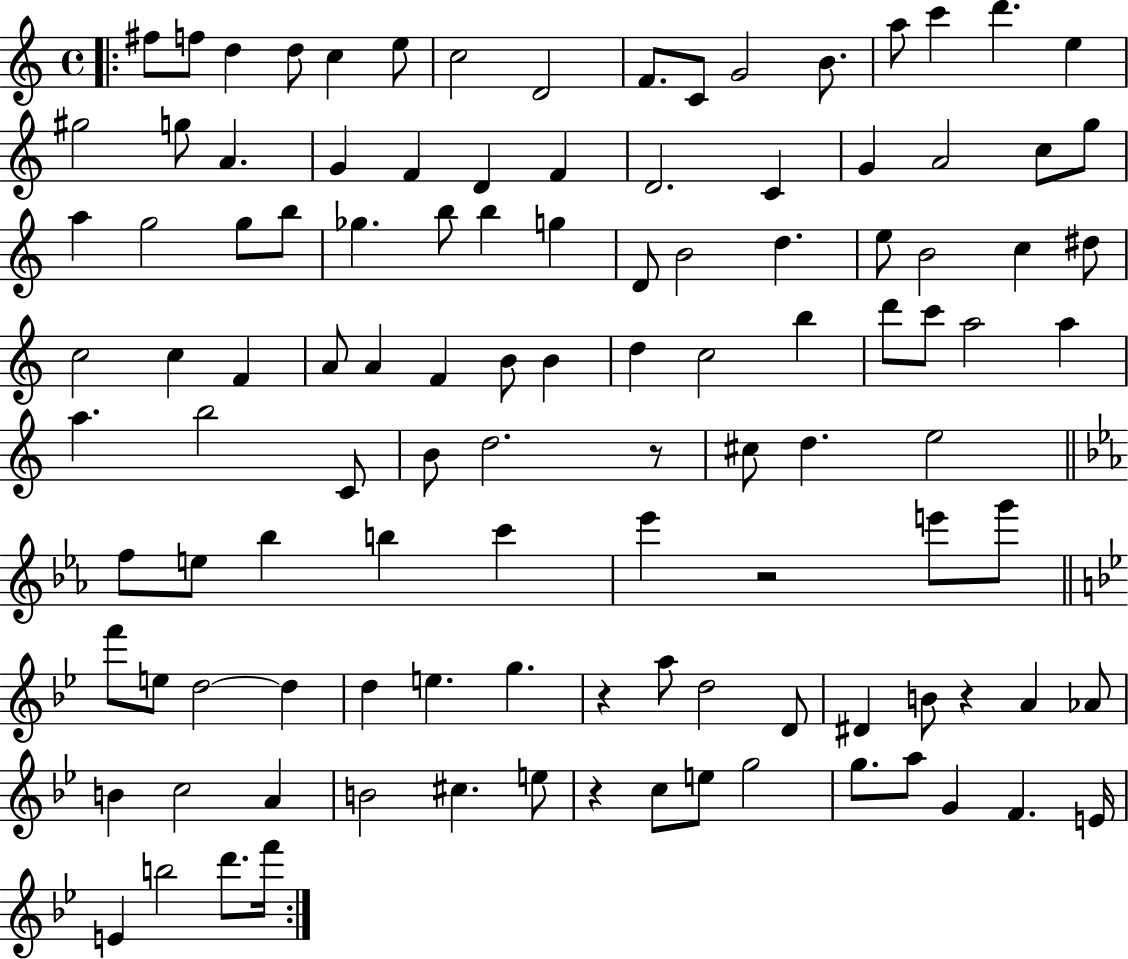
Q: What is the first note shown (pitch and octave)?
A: F#5